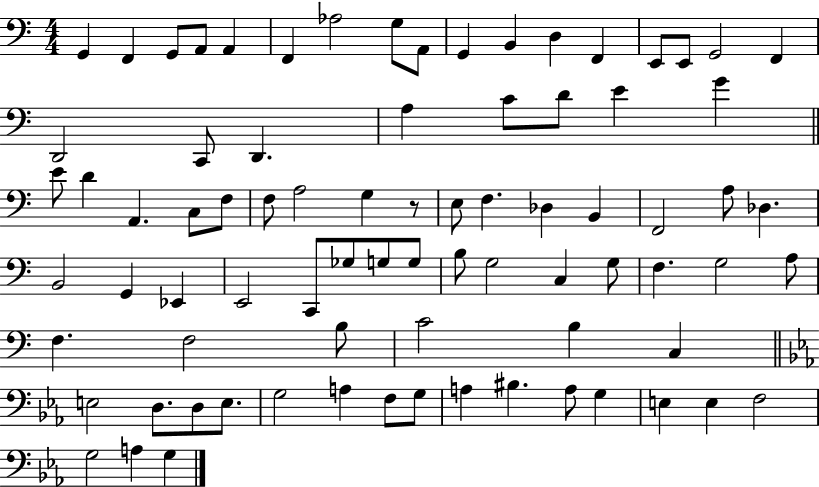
{
  \clef bass
  \numericTimeSignature
  \time 4/4
  \key c \major
  g,4 f,4 g,8 a,8 a,4 | f,4 aes2 g8 a,8 | g,4 b,4 d4 f,4 | e,8 e,8 g,2 f,4 | \break d,2 c,8 d,4. | a4 c'8 d'8 e'4 g'4 | \bar "||" \break \key a \minor e'8 d'4 a,4. c8 f8 | f8 a2 g4 r8 | e8 f4. des4 b,4 | f,2 a8 des4. | \break b,2 g,4 ees,4 | e,2 c,8 ges8 g8 g8 | b8 g2 c4 g8 | f4. g2 a8 | \break f4. f2 b8 | c'2 b4 c4 | \bar "||" \break \key c \minor e2 d8. d8 e8. | g2 a4 f8 g8 | a4 bis4. a8 g4 | e4 e4 f2 | \break g2 a4 g4 | \bar "|."
}